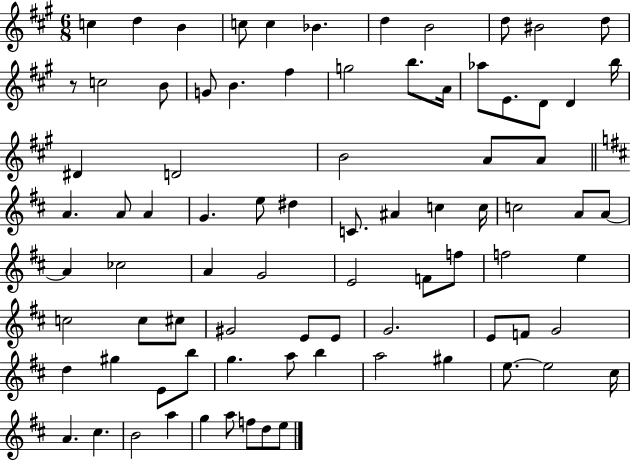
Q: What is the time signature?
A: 6/8